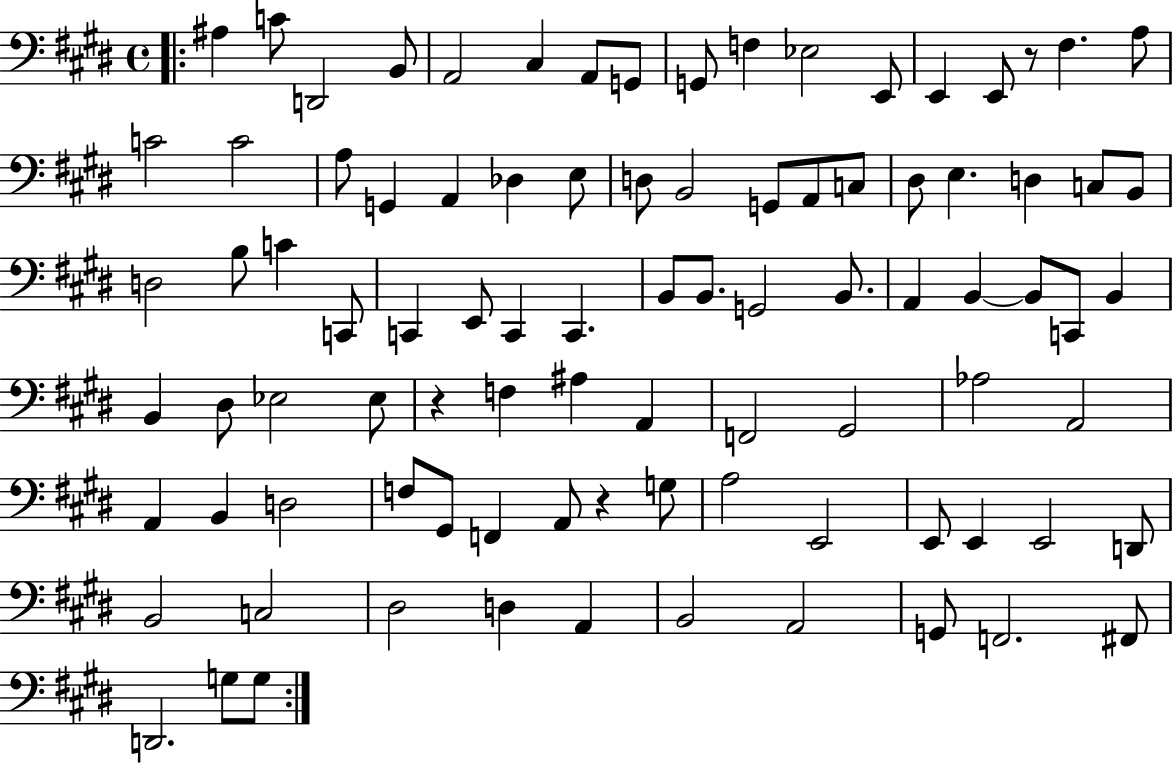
X:1
T:
M:C
L:1/8
K:E clef=bass
|: ^A,2 =C =D,,4 B,, | A,,4 C,2 A,, =G,, | =G,, =F,2 _E,4 =E,, | E,,2 E,, z F,3 A, |
=C4 =C4 | A, =G,,2 A,,2 _D,2 E, | =D, B,,4 =G,, A,, =C, | D, E,3 =D,2 =C, B,, |
=D,4 B, =C2 =C,, | =C,,2 E,, =C,,2 =C,,3 | B,, B,,3/2 =G,,4 B,,3/2 | A,,2 B,,2- B,, =C,, B,,2 |
B,,2 D, _E,4 _E, | z2 =F,2 ^A,2 =A,,2 | =F,,4 G,,4 | _A,4 =A,,4 |
A,,2 B,,2 =D,4 | =F, G,, =F,,2 A,, z2 =G, | A,4 E,,4 | E,, E,,2 E,,4 =D,, |
B,,4 =C,4 | D,4 =D,2 A,,2 | B,,4 A,,4 | =G,, =F,,6 ^F,, |
=D,,6 =G, =G, :|